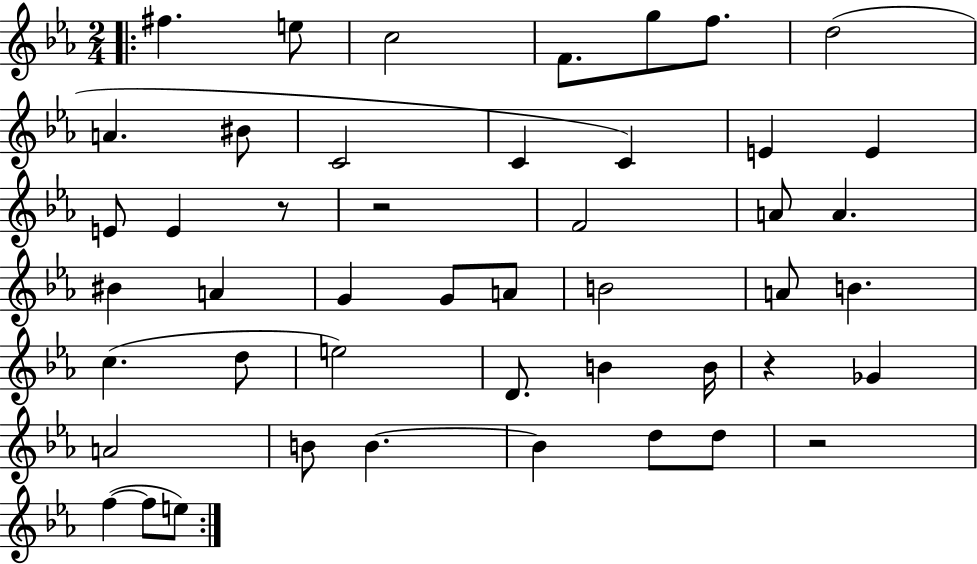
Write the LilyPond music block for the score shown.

{
  \clef treble
  \numericTimeSignature
  \time 2/4
  \key ees \major
  \repeat volta 2 { \bar ".|:" fis''4. e''8 | c''2 | f'8. g''8 f''8. | d''2( | \break a'4. bis'8 | c'2 | c'4 c'4) | e'4 e'4 | \break e'8 e'4 r8 | r2 | f'2 | a'8 a'4. | \break bis'4 a'4 | g'4 g'8 a'8 | b'2 | a'8 b'4. | \break c''4.( d''8 | e''2) | d'8. b'4 b'16 | r4 ges'4 | \break a'2 | b'8 b'4.~ | b'4 d''8 d''8 | r2 | \break f''4~( f''8 e''8) | }
}